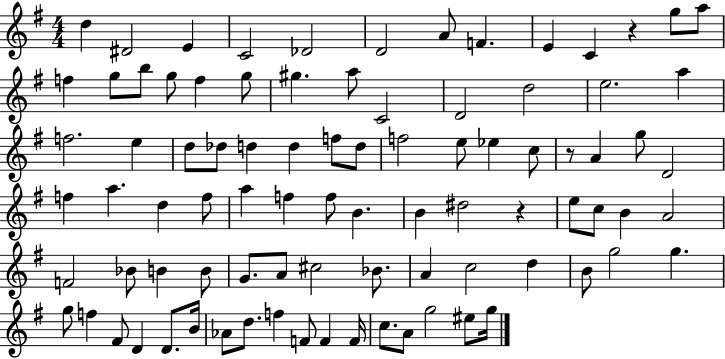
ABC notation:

X:1
T:
M:4/4
L:1/8
K:G
d2 ^D4 E2 | C4 _D4 | D4 A =F3 | E2 C2 z2 g a |
=f2 g b g =f2 g | ^g3 a C4 | D4 d4 | e6 a2 |
=f6 e2 | d _d =d2 =d2 =f =d | =f4 e _e2 c | z A2 g D4 |
=f2 a3 d2 =f | a2 =f2 =f B3 | B2 ^d4 z2 | e c B2 A4 |
=F4 _B =B2 =B | G3/2 A ^c4 _B3/2 | A2 c4 d2 | B g4 g3 |
g =f2 ^F D2 D3/2 B/2 | _A d3/2 =f2 =F =F2 =F/2 | c3/2 A g4 ^e g/2 |]